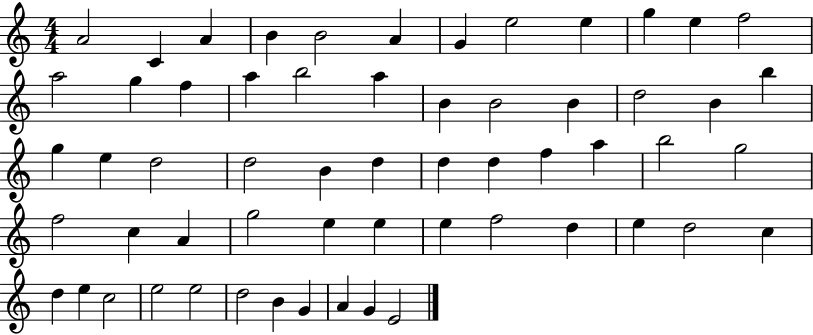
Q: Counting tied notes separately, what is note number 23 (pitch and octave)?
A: B4